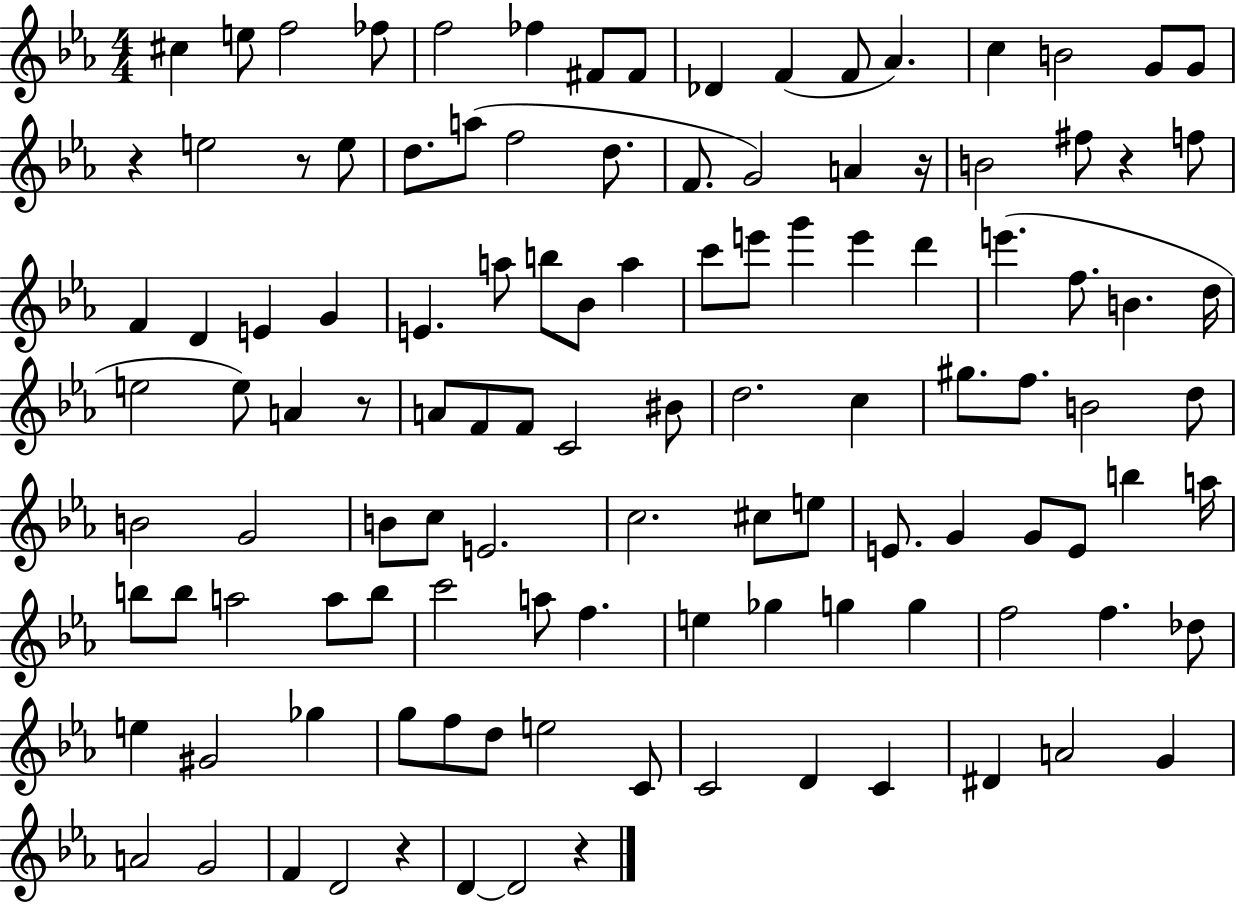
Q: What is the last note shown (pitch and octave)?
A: D4